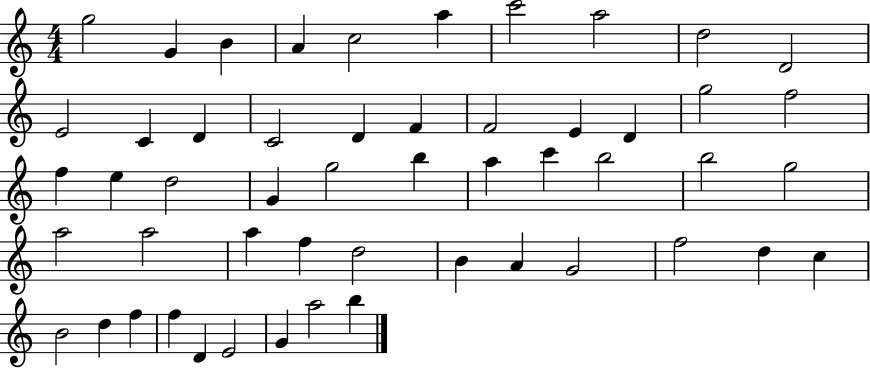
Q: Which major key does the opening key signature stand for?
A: C major